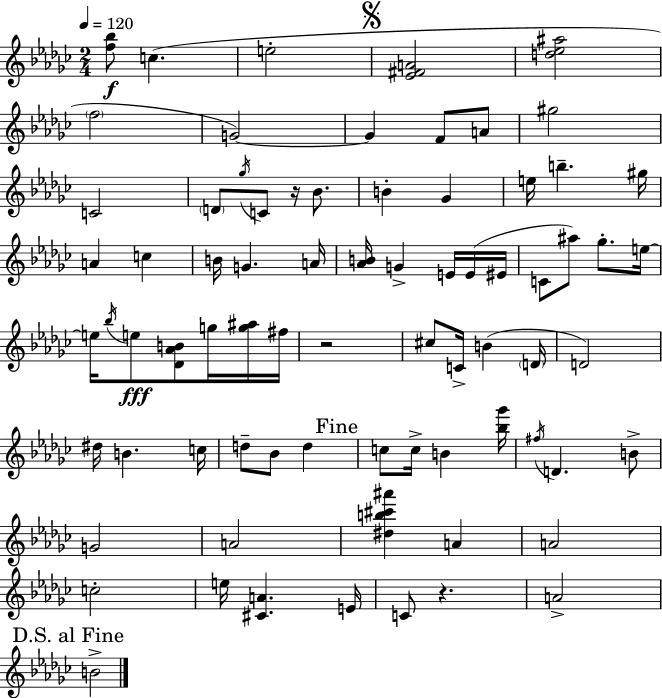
{
  \clef treble
  \numericTimeSignature
  \time 2/4
  \key ees \minor
  \tempo 4 = 120
  <f'' bes''>8\f c''4.( | e''2-. | \mark \markup { \musicglyph "scripts.segno" } <ees' fis' a'>2 | <d'' ees'' ais''>2 | \break \parenthesize f''2 | g'2~) | g'4 f'8 a'8 | gis''2 | \break c'2 | \parenthesize d'8 \acciaccatura { ges''16 } c'8 r16 bes'8. | b'4-. ges'4 | e''16 b''4.-- gis''16 | \break a'4 c''4 | b'16 g'4. a'16 | <aes' b'>16 g'4-> e'16 e'16( eis'16 | c'8 ais''8) ges''8.-. e''16~ | \break e''16 \acciaccatura { bes''16 }\fff e''8 <des' aes' b'>8 g''16 <g'' ais''>16 fis''16 | r2 | cis''8 c'16-> b'4( \parenthesize d'16 | d'2) | \break dis''16 b'4. c''16 | d''8-- bes'8 d''4 | \once \override Score.RehearsalMark.break-visibility = #begin-of-line-invisible \once \override Score.RehearsalMark.self-alignment-X = #RIGHT \mark "Fine" c''8 c''16-> b'4 <bes'' ges'''>16 | \acciaccatura { fis''16 } d'4. b'8-> | \break g'2 | a'2 | <dis'' b'' cis''' ais'''>4 a'4 | a'2 | \break c''2-. | e''16 <cis' a'>4. e'16 | c'8 r4. | a'2-> | \break b'2-> | \once \override Score.RehearsalMark.break-visibility = #begin-of-line-invisible \once \override Score.RehearsalMark.self-alignment-X = #RIGHT \mark "D.S. al Fine" \bar "|."
}